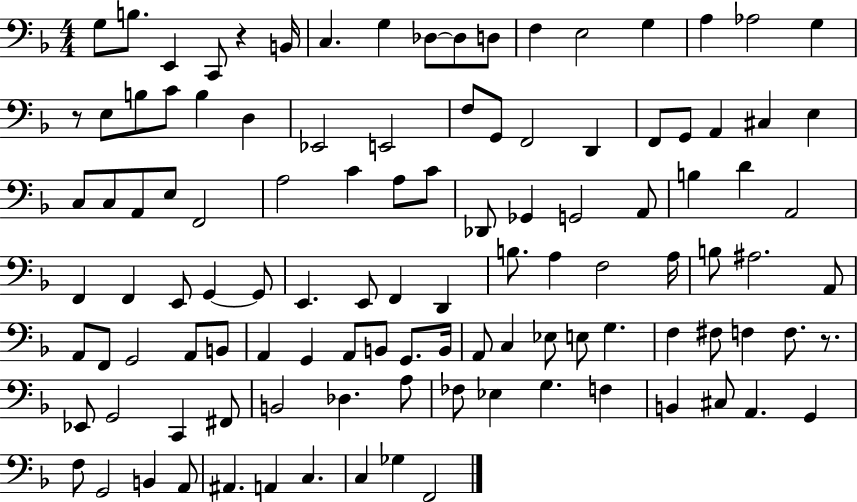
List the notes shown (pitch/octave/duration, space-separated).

G3/e B3/e. E2/q C2/e R/q B2/s C3/q. G3/q Db3/e Db3/e D3/e F3/q E3/h G3/q A3/q Ab3/h G3/q R/e E3/e B3/e C4/e B3/q D3/q Eb2/h E2/h F3/e G2/e F2/h D2/q F2/e G2/e A2/q C#3/q E3/q C3/e C3/e A2/e E3/e F2/h A3/h C4/q A3/e C4/e Db2/e Gb2/q G2/h A2/e B3/q D4/q A2/h F2/q F2/q E2/e G2/q G2/e E2/q. E2/e F2/q D2/q B3/e. A3/q F3/h A3/s B3/e A#3/h. A2/e A2/e F2/e G2/h A2/e B2/e A2/q G2/q A2/e B2/e G2/e. B2/s A2/e C3/q Eb3/e E3/e G3/q. F3/q F#3/e F3/q F3/e. R/e. Eb2/e G2/h C2/q F#2/e B2/h Db3/q. A3/e Fb3/e Eb3/q G3/q. F3/q B2/q C#3/e A2/q. G2/q F3/e G2/h B2/q A2/e A#2/q. A2/q C3/q. C3/q Gb3/q F2/h